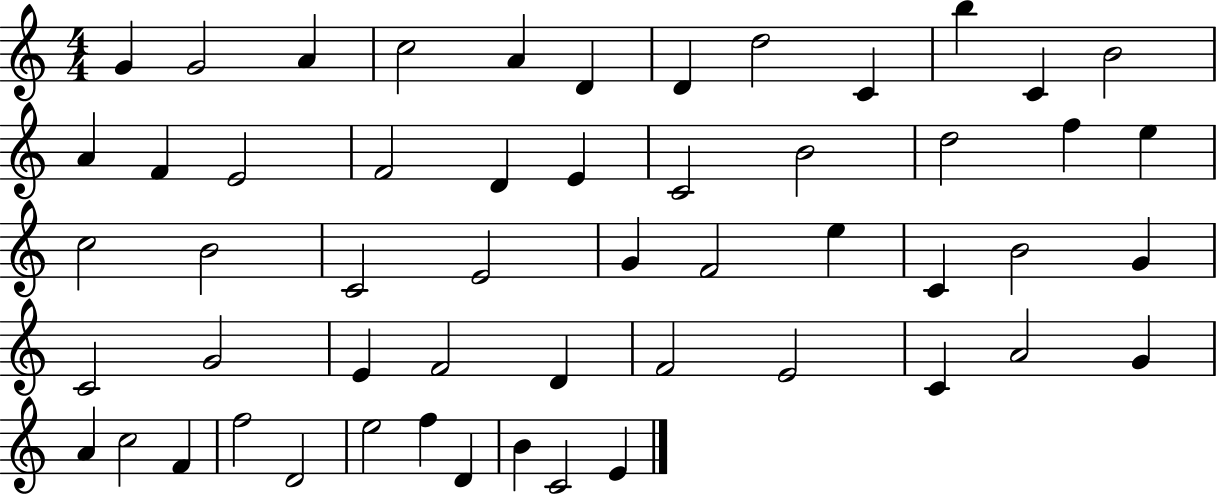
X:1
T:
M:4/4
L:1/8
K:C
G2 G4 A2 | c4 A2 D2 | D2 d4 C2 | b2 C2 B4 |
A2 F2 E4 | F4 D2 E2 | C4 B4 | d4 f2 e2 |
c4 B4 | C4 E4 | G2 F4 e2 | C2 B4 G2 |
C4 G4 | E2 F4 D2 | F4 E4 | C2 A4 G2 |
A2 c4 F2 | f4 D4 | e4 f2 D2 | B2 C4 E2 |]